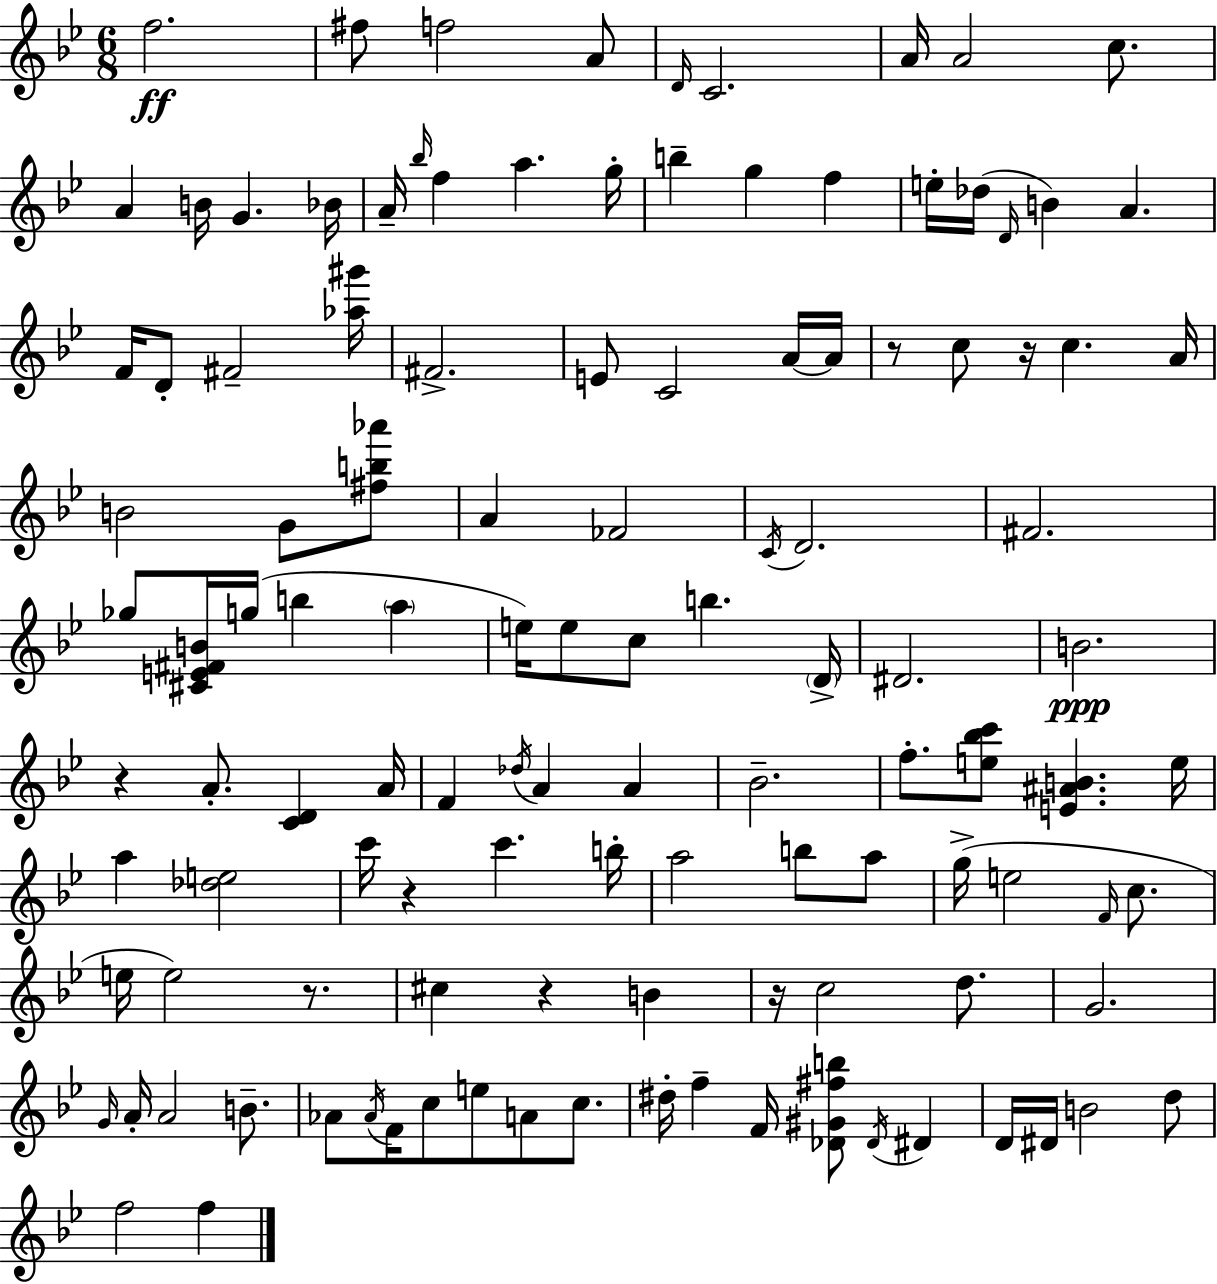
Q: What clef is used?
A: treble